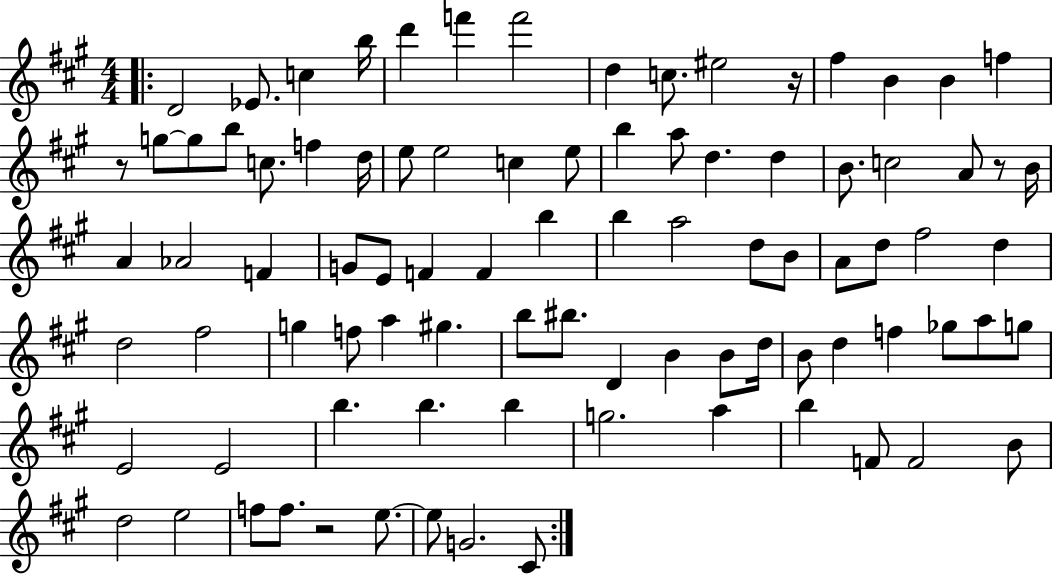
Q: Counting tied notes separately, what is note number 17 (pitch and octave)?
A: B5